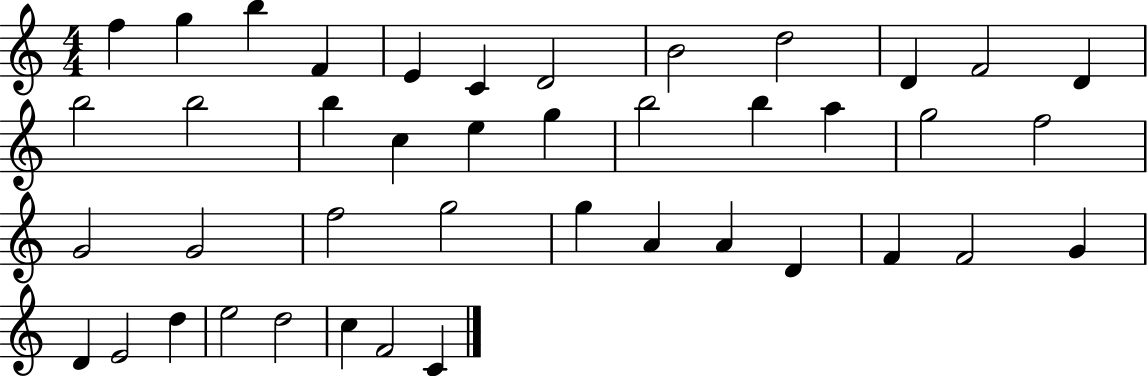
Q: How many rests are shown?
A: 0